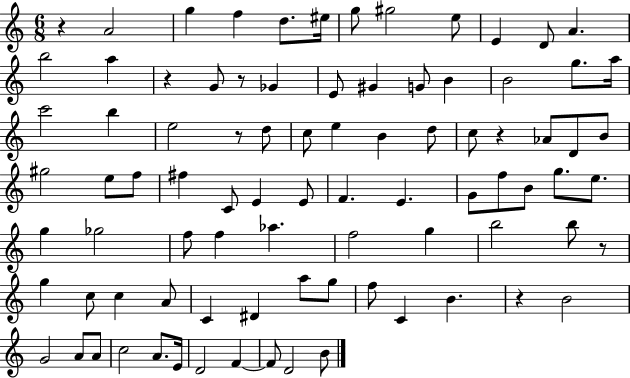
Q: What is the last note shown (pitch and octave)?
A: B4